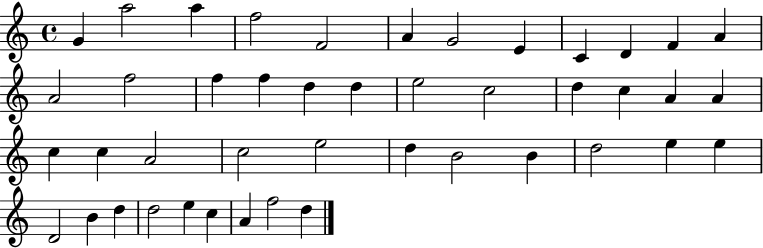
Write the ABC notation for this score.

X:1
T:
M:C
L:1/8
K:C
G2 a4 a2 | f4 F4 | A2 G4 E2 | C2 D2 F2 A2 |
A4 f4 | f2 f2 d2 d2 | e4 c4 | d2 c2 A2 A2 |
c2 c2 A4 | c4 e4 | d2 B4 B2 | d4 e2 e2 |
D4 B2 d2 | d4 e2 c2 | A2 f4 d2 |]